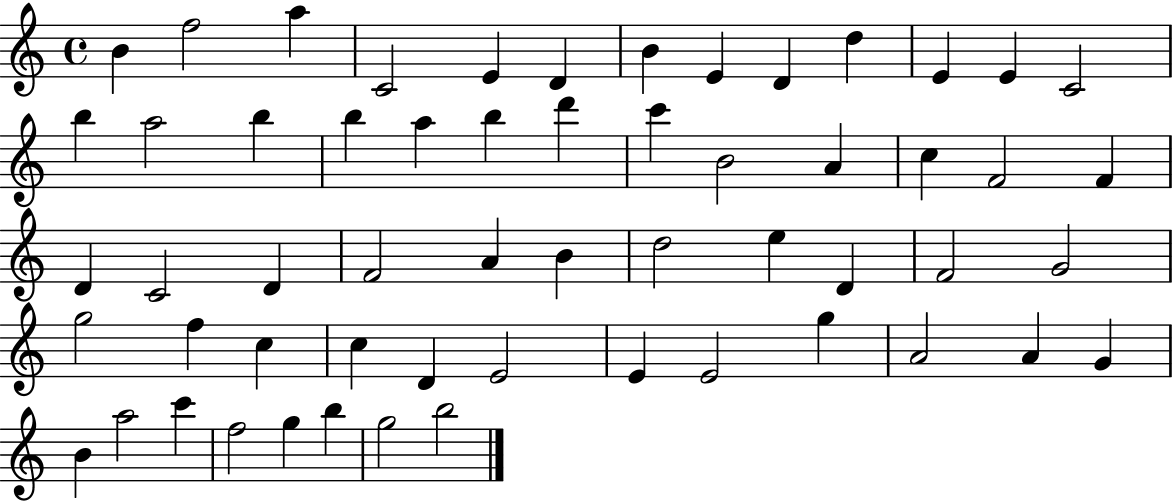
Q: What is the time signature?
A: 4/4